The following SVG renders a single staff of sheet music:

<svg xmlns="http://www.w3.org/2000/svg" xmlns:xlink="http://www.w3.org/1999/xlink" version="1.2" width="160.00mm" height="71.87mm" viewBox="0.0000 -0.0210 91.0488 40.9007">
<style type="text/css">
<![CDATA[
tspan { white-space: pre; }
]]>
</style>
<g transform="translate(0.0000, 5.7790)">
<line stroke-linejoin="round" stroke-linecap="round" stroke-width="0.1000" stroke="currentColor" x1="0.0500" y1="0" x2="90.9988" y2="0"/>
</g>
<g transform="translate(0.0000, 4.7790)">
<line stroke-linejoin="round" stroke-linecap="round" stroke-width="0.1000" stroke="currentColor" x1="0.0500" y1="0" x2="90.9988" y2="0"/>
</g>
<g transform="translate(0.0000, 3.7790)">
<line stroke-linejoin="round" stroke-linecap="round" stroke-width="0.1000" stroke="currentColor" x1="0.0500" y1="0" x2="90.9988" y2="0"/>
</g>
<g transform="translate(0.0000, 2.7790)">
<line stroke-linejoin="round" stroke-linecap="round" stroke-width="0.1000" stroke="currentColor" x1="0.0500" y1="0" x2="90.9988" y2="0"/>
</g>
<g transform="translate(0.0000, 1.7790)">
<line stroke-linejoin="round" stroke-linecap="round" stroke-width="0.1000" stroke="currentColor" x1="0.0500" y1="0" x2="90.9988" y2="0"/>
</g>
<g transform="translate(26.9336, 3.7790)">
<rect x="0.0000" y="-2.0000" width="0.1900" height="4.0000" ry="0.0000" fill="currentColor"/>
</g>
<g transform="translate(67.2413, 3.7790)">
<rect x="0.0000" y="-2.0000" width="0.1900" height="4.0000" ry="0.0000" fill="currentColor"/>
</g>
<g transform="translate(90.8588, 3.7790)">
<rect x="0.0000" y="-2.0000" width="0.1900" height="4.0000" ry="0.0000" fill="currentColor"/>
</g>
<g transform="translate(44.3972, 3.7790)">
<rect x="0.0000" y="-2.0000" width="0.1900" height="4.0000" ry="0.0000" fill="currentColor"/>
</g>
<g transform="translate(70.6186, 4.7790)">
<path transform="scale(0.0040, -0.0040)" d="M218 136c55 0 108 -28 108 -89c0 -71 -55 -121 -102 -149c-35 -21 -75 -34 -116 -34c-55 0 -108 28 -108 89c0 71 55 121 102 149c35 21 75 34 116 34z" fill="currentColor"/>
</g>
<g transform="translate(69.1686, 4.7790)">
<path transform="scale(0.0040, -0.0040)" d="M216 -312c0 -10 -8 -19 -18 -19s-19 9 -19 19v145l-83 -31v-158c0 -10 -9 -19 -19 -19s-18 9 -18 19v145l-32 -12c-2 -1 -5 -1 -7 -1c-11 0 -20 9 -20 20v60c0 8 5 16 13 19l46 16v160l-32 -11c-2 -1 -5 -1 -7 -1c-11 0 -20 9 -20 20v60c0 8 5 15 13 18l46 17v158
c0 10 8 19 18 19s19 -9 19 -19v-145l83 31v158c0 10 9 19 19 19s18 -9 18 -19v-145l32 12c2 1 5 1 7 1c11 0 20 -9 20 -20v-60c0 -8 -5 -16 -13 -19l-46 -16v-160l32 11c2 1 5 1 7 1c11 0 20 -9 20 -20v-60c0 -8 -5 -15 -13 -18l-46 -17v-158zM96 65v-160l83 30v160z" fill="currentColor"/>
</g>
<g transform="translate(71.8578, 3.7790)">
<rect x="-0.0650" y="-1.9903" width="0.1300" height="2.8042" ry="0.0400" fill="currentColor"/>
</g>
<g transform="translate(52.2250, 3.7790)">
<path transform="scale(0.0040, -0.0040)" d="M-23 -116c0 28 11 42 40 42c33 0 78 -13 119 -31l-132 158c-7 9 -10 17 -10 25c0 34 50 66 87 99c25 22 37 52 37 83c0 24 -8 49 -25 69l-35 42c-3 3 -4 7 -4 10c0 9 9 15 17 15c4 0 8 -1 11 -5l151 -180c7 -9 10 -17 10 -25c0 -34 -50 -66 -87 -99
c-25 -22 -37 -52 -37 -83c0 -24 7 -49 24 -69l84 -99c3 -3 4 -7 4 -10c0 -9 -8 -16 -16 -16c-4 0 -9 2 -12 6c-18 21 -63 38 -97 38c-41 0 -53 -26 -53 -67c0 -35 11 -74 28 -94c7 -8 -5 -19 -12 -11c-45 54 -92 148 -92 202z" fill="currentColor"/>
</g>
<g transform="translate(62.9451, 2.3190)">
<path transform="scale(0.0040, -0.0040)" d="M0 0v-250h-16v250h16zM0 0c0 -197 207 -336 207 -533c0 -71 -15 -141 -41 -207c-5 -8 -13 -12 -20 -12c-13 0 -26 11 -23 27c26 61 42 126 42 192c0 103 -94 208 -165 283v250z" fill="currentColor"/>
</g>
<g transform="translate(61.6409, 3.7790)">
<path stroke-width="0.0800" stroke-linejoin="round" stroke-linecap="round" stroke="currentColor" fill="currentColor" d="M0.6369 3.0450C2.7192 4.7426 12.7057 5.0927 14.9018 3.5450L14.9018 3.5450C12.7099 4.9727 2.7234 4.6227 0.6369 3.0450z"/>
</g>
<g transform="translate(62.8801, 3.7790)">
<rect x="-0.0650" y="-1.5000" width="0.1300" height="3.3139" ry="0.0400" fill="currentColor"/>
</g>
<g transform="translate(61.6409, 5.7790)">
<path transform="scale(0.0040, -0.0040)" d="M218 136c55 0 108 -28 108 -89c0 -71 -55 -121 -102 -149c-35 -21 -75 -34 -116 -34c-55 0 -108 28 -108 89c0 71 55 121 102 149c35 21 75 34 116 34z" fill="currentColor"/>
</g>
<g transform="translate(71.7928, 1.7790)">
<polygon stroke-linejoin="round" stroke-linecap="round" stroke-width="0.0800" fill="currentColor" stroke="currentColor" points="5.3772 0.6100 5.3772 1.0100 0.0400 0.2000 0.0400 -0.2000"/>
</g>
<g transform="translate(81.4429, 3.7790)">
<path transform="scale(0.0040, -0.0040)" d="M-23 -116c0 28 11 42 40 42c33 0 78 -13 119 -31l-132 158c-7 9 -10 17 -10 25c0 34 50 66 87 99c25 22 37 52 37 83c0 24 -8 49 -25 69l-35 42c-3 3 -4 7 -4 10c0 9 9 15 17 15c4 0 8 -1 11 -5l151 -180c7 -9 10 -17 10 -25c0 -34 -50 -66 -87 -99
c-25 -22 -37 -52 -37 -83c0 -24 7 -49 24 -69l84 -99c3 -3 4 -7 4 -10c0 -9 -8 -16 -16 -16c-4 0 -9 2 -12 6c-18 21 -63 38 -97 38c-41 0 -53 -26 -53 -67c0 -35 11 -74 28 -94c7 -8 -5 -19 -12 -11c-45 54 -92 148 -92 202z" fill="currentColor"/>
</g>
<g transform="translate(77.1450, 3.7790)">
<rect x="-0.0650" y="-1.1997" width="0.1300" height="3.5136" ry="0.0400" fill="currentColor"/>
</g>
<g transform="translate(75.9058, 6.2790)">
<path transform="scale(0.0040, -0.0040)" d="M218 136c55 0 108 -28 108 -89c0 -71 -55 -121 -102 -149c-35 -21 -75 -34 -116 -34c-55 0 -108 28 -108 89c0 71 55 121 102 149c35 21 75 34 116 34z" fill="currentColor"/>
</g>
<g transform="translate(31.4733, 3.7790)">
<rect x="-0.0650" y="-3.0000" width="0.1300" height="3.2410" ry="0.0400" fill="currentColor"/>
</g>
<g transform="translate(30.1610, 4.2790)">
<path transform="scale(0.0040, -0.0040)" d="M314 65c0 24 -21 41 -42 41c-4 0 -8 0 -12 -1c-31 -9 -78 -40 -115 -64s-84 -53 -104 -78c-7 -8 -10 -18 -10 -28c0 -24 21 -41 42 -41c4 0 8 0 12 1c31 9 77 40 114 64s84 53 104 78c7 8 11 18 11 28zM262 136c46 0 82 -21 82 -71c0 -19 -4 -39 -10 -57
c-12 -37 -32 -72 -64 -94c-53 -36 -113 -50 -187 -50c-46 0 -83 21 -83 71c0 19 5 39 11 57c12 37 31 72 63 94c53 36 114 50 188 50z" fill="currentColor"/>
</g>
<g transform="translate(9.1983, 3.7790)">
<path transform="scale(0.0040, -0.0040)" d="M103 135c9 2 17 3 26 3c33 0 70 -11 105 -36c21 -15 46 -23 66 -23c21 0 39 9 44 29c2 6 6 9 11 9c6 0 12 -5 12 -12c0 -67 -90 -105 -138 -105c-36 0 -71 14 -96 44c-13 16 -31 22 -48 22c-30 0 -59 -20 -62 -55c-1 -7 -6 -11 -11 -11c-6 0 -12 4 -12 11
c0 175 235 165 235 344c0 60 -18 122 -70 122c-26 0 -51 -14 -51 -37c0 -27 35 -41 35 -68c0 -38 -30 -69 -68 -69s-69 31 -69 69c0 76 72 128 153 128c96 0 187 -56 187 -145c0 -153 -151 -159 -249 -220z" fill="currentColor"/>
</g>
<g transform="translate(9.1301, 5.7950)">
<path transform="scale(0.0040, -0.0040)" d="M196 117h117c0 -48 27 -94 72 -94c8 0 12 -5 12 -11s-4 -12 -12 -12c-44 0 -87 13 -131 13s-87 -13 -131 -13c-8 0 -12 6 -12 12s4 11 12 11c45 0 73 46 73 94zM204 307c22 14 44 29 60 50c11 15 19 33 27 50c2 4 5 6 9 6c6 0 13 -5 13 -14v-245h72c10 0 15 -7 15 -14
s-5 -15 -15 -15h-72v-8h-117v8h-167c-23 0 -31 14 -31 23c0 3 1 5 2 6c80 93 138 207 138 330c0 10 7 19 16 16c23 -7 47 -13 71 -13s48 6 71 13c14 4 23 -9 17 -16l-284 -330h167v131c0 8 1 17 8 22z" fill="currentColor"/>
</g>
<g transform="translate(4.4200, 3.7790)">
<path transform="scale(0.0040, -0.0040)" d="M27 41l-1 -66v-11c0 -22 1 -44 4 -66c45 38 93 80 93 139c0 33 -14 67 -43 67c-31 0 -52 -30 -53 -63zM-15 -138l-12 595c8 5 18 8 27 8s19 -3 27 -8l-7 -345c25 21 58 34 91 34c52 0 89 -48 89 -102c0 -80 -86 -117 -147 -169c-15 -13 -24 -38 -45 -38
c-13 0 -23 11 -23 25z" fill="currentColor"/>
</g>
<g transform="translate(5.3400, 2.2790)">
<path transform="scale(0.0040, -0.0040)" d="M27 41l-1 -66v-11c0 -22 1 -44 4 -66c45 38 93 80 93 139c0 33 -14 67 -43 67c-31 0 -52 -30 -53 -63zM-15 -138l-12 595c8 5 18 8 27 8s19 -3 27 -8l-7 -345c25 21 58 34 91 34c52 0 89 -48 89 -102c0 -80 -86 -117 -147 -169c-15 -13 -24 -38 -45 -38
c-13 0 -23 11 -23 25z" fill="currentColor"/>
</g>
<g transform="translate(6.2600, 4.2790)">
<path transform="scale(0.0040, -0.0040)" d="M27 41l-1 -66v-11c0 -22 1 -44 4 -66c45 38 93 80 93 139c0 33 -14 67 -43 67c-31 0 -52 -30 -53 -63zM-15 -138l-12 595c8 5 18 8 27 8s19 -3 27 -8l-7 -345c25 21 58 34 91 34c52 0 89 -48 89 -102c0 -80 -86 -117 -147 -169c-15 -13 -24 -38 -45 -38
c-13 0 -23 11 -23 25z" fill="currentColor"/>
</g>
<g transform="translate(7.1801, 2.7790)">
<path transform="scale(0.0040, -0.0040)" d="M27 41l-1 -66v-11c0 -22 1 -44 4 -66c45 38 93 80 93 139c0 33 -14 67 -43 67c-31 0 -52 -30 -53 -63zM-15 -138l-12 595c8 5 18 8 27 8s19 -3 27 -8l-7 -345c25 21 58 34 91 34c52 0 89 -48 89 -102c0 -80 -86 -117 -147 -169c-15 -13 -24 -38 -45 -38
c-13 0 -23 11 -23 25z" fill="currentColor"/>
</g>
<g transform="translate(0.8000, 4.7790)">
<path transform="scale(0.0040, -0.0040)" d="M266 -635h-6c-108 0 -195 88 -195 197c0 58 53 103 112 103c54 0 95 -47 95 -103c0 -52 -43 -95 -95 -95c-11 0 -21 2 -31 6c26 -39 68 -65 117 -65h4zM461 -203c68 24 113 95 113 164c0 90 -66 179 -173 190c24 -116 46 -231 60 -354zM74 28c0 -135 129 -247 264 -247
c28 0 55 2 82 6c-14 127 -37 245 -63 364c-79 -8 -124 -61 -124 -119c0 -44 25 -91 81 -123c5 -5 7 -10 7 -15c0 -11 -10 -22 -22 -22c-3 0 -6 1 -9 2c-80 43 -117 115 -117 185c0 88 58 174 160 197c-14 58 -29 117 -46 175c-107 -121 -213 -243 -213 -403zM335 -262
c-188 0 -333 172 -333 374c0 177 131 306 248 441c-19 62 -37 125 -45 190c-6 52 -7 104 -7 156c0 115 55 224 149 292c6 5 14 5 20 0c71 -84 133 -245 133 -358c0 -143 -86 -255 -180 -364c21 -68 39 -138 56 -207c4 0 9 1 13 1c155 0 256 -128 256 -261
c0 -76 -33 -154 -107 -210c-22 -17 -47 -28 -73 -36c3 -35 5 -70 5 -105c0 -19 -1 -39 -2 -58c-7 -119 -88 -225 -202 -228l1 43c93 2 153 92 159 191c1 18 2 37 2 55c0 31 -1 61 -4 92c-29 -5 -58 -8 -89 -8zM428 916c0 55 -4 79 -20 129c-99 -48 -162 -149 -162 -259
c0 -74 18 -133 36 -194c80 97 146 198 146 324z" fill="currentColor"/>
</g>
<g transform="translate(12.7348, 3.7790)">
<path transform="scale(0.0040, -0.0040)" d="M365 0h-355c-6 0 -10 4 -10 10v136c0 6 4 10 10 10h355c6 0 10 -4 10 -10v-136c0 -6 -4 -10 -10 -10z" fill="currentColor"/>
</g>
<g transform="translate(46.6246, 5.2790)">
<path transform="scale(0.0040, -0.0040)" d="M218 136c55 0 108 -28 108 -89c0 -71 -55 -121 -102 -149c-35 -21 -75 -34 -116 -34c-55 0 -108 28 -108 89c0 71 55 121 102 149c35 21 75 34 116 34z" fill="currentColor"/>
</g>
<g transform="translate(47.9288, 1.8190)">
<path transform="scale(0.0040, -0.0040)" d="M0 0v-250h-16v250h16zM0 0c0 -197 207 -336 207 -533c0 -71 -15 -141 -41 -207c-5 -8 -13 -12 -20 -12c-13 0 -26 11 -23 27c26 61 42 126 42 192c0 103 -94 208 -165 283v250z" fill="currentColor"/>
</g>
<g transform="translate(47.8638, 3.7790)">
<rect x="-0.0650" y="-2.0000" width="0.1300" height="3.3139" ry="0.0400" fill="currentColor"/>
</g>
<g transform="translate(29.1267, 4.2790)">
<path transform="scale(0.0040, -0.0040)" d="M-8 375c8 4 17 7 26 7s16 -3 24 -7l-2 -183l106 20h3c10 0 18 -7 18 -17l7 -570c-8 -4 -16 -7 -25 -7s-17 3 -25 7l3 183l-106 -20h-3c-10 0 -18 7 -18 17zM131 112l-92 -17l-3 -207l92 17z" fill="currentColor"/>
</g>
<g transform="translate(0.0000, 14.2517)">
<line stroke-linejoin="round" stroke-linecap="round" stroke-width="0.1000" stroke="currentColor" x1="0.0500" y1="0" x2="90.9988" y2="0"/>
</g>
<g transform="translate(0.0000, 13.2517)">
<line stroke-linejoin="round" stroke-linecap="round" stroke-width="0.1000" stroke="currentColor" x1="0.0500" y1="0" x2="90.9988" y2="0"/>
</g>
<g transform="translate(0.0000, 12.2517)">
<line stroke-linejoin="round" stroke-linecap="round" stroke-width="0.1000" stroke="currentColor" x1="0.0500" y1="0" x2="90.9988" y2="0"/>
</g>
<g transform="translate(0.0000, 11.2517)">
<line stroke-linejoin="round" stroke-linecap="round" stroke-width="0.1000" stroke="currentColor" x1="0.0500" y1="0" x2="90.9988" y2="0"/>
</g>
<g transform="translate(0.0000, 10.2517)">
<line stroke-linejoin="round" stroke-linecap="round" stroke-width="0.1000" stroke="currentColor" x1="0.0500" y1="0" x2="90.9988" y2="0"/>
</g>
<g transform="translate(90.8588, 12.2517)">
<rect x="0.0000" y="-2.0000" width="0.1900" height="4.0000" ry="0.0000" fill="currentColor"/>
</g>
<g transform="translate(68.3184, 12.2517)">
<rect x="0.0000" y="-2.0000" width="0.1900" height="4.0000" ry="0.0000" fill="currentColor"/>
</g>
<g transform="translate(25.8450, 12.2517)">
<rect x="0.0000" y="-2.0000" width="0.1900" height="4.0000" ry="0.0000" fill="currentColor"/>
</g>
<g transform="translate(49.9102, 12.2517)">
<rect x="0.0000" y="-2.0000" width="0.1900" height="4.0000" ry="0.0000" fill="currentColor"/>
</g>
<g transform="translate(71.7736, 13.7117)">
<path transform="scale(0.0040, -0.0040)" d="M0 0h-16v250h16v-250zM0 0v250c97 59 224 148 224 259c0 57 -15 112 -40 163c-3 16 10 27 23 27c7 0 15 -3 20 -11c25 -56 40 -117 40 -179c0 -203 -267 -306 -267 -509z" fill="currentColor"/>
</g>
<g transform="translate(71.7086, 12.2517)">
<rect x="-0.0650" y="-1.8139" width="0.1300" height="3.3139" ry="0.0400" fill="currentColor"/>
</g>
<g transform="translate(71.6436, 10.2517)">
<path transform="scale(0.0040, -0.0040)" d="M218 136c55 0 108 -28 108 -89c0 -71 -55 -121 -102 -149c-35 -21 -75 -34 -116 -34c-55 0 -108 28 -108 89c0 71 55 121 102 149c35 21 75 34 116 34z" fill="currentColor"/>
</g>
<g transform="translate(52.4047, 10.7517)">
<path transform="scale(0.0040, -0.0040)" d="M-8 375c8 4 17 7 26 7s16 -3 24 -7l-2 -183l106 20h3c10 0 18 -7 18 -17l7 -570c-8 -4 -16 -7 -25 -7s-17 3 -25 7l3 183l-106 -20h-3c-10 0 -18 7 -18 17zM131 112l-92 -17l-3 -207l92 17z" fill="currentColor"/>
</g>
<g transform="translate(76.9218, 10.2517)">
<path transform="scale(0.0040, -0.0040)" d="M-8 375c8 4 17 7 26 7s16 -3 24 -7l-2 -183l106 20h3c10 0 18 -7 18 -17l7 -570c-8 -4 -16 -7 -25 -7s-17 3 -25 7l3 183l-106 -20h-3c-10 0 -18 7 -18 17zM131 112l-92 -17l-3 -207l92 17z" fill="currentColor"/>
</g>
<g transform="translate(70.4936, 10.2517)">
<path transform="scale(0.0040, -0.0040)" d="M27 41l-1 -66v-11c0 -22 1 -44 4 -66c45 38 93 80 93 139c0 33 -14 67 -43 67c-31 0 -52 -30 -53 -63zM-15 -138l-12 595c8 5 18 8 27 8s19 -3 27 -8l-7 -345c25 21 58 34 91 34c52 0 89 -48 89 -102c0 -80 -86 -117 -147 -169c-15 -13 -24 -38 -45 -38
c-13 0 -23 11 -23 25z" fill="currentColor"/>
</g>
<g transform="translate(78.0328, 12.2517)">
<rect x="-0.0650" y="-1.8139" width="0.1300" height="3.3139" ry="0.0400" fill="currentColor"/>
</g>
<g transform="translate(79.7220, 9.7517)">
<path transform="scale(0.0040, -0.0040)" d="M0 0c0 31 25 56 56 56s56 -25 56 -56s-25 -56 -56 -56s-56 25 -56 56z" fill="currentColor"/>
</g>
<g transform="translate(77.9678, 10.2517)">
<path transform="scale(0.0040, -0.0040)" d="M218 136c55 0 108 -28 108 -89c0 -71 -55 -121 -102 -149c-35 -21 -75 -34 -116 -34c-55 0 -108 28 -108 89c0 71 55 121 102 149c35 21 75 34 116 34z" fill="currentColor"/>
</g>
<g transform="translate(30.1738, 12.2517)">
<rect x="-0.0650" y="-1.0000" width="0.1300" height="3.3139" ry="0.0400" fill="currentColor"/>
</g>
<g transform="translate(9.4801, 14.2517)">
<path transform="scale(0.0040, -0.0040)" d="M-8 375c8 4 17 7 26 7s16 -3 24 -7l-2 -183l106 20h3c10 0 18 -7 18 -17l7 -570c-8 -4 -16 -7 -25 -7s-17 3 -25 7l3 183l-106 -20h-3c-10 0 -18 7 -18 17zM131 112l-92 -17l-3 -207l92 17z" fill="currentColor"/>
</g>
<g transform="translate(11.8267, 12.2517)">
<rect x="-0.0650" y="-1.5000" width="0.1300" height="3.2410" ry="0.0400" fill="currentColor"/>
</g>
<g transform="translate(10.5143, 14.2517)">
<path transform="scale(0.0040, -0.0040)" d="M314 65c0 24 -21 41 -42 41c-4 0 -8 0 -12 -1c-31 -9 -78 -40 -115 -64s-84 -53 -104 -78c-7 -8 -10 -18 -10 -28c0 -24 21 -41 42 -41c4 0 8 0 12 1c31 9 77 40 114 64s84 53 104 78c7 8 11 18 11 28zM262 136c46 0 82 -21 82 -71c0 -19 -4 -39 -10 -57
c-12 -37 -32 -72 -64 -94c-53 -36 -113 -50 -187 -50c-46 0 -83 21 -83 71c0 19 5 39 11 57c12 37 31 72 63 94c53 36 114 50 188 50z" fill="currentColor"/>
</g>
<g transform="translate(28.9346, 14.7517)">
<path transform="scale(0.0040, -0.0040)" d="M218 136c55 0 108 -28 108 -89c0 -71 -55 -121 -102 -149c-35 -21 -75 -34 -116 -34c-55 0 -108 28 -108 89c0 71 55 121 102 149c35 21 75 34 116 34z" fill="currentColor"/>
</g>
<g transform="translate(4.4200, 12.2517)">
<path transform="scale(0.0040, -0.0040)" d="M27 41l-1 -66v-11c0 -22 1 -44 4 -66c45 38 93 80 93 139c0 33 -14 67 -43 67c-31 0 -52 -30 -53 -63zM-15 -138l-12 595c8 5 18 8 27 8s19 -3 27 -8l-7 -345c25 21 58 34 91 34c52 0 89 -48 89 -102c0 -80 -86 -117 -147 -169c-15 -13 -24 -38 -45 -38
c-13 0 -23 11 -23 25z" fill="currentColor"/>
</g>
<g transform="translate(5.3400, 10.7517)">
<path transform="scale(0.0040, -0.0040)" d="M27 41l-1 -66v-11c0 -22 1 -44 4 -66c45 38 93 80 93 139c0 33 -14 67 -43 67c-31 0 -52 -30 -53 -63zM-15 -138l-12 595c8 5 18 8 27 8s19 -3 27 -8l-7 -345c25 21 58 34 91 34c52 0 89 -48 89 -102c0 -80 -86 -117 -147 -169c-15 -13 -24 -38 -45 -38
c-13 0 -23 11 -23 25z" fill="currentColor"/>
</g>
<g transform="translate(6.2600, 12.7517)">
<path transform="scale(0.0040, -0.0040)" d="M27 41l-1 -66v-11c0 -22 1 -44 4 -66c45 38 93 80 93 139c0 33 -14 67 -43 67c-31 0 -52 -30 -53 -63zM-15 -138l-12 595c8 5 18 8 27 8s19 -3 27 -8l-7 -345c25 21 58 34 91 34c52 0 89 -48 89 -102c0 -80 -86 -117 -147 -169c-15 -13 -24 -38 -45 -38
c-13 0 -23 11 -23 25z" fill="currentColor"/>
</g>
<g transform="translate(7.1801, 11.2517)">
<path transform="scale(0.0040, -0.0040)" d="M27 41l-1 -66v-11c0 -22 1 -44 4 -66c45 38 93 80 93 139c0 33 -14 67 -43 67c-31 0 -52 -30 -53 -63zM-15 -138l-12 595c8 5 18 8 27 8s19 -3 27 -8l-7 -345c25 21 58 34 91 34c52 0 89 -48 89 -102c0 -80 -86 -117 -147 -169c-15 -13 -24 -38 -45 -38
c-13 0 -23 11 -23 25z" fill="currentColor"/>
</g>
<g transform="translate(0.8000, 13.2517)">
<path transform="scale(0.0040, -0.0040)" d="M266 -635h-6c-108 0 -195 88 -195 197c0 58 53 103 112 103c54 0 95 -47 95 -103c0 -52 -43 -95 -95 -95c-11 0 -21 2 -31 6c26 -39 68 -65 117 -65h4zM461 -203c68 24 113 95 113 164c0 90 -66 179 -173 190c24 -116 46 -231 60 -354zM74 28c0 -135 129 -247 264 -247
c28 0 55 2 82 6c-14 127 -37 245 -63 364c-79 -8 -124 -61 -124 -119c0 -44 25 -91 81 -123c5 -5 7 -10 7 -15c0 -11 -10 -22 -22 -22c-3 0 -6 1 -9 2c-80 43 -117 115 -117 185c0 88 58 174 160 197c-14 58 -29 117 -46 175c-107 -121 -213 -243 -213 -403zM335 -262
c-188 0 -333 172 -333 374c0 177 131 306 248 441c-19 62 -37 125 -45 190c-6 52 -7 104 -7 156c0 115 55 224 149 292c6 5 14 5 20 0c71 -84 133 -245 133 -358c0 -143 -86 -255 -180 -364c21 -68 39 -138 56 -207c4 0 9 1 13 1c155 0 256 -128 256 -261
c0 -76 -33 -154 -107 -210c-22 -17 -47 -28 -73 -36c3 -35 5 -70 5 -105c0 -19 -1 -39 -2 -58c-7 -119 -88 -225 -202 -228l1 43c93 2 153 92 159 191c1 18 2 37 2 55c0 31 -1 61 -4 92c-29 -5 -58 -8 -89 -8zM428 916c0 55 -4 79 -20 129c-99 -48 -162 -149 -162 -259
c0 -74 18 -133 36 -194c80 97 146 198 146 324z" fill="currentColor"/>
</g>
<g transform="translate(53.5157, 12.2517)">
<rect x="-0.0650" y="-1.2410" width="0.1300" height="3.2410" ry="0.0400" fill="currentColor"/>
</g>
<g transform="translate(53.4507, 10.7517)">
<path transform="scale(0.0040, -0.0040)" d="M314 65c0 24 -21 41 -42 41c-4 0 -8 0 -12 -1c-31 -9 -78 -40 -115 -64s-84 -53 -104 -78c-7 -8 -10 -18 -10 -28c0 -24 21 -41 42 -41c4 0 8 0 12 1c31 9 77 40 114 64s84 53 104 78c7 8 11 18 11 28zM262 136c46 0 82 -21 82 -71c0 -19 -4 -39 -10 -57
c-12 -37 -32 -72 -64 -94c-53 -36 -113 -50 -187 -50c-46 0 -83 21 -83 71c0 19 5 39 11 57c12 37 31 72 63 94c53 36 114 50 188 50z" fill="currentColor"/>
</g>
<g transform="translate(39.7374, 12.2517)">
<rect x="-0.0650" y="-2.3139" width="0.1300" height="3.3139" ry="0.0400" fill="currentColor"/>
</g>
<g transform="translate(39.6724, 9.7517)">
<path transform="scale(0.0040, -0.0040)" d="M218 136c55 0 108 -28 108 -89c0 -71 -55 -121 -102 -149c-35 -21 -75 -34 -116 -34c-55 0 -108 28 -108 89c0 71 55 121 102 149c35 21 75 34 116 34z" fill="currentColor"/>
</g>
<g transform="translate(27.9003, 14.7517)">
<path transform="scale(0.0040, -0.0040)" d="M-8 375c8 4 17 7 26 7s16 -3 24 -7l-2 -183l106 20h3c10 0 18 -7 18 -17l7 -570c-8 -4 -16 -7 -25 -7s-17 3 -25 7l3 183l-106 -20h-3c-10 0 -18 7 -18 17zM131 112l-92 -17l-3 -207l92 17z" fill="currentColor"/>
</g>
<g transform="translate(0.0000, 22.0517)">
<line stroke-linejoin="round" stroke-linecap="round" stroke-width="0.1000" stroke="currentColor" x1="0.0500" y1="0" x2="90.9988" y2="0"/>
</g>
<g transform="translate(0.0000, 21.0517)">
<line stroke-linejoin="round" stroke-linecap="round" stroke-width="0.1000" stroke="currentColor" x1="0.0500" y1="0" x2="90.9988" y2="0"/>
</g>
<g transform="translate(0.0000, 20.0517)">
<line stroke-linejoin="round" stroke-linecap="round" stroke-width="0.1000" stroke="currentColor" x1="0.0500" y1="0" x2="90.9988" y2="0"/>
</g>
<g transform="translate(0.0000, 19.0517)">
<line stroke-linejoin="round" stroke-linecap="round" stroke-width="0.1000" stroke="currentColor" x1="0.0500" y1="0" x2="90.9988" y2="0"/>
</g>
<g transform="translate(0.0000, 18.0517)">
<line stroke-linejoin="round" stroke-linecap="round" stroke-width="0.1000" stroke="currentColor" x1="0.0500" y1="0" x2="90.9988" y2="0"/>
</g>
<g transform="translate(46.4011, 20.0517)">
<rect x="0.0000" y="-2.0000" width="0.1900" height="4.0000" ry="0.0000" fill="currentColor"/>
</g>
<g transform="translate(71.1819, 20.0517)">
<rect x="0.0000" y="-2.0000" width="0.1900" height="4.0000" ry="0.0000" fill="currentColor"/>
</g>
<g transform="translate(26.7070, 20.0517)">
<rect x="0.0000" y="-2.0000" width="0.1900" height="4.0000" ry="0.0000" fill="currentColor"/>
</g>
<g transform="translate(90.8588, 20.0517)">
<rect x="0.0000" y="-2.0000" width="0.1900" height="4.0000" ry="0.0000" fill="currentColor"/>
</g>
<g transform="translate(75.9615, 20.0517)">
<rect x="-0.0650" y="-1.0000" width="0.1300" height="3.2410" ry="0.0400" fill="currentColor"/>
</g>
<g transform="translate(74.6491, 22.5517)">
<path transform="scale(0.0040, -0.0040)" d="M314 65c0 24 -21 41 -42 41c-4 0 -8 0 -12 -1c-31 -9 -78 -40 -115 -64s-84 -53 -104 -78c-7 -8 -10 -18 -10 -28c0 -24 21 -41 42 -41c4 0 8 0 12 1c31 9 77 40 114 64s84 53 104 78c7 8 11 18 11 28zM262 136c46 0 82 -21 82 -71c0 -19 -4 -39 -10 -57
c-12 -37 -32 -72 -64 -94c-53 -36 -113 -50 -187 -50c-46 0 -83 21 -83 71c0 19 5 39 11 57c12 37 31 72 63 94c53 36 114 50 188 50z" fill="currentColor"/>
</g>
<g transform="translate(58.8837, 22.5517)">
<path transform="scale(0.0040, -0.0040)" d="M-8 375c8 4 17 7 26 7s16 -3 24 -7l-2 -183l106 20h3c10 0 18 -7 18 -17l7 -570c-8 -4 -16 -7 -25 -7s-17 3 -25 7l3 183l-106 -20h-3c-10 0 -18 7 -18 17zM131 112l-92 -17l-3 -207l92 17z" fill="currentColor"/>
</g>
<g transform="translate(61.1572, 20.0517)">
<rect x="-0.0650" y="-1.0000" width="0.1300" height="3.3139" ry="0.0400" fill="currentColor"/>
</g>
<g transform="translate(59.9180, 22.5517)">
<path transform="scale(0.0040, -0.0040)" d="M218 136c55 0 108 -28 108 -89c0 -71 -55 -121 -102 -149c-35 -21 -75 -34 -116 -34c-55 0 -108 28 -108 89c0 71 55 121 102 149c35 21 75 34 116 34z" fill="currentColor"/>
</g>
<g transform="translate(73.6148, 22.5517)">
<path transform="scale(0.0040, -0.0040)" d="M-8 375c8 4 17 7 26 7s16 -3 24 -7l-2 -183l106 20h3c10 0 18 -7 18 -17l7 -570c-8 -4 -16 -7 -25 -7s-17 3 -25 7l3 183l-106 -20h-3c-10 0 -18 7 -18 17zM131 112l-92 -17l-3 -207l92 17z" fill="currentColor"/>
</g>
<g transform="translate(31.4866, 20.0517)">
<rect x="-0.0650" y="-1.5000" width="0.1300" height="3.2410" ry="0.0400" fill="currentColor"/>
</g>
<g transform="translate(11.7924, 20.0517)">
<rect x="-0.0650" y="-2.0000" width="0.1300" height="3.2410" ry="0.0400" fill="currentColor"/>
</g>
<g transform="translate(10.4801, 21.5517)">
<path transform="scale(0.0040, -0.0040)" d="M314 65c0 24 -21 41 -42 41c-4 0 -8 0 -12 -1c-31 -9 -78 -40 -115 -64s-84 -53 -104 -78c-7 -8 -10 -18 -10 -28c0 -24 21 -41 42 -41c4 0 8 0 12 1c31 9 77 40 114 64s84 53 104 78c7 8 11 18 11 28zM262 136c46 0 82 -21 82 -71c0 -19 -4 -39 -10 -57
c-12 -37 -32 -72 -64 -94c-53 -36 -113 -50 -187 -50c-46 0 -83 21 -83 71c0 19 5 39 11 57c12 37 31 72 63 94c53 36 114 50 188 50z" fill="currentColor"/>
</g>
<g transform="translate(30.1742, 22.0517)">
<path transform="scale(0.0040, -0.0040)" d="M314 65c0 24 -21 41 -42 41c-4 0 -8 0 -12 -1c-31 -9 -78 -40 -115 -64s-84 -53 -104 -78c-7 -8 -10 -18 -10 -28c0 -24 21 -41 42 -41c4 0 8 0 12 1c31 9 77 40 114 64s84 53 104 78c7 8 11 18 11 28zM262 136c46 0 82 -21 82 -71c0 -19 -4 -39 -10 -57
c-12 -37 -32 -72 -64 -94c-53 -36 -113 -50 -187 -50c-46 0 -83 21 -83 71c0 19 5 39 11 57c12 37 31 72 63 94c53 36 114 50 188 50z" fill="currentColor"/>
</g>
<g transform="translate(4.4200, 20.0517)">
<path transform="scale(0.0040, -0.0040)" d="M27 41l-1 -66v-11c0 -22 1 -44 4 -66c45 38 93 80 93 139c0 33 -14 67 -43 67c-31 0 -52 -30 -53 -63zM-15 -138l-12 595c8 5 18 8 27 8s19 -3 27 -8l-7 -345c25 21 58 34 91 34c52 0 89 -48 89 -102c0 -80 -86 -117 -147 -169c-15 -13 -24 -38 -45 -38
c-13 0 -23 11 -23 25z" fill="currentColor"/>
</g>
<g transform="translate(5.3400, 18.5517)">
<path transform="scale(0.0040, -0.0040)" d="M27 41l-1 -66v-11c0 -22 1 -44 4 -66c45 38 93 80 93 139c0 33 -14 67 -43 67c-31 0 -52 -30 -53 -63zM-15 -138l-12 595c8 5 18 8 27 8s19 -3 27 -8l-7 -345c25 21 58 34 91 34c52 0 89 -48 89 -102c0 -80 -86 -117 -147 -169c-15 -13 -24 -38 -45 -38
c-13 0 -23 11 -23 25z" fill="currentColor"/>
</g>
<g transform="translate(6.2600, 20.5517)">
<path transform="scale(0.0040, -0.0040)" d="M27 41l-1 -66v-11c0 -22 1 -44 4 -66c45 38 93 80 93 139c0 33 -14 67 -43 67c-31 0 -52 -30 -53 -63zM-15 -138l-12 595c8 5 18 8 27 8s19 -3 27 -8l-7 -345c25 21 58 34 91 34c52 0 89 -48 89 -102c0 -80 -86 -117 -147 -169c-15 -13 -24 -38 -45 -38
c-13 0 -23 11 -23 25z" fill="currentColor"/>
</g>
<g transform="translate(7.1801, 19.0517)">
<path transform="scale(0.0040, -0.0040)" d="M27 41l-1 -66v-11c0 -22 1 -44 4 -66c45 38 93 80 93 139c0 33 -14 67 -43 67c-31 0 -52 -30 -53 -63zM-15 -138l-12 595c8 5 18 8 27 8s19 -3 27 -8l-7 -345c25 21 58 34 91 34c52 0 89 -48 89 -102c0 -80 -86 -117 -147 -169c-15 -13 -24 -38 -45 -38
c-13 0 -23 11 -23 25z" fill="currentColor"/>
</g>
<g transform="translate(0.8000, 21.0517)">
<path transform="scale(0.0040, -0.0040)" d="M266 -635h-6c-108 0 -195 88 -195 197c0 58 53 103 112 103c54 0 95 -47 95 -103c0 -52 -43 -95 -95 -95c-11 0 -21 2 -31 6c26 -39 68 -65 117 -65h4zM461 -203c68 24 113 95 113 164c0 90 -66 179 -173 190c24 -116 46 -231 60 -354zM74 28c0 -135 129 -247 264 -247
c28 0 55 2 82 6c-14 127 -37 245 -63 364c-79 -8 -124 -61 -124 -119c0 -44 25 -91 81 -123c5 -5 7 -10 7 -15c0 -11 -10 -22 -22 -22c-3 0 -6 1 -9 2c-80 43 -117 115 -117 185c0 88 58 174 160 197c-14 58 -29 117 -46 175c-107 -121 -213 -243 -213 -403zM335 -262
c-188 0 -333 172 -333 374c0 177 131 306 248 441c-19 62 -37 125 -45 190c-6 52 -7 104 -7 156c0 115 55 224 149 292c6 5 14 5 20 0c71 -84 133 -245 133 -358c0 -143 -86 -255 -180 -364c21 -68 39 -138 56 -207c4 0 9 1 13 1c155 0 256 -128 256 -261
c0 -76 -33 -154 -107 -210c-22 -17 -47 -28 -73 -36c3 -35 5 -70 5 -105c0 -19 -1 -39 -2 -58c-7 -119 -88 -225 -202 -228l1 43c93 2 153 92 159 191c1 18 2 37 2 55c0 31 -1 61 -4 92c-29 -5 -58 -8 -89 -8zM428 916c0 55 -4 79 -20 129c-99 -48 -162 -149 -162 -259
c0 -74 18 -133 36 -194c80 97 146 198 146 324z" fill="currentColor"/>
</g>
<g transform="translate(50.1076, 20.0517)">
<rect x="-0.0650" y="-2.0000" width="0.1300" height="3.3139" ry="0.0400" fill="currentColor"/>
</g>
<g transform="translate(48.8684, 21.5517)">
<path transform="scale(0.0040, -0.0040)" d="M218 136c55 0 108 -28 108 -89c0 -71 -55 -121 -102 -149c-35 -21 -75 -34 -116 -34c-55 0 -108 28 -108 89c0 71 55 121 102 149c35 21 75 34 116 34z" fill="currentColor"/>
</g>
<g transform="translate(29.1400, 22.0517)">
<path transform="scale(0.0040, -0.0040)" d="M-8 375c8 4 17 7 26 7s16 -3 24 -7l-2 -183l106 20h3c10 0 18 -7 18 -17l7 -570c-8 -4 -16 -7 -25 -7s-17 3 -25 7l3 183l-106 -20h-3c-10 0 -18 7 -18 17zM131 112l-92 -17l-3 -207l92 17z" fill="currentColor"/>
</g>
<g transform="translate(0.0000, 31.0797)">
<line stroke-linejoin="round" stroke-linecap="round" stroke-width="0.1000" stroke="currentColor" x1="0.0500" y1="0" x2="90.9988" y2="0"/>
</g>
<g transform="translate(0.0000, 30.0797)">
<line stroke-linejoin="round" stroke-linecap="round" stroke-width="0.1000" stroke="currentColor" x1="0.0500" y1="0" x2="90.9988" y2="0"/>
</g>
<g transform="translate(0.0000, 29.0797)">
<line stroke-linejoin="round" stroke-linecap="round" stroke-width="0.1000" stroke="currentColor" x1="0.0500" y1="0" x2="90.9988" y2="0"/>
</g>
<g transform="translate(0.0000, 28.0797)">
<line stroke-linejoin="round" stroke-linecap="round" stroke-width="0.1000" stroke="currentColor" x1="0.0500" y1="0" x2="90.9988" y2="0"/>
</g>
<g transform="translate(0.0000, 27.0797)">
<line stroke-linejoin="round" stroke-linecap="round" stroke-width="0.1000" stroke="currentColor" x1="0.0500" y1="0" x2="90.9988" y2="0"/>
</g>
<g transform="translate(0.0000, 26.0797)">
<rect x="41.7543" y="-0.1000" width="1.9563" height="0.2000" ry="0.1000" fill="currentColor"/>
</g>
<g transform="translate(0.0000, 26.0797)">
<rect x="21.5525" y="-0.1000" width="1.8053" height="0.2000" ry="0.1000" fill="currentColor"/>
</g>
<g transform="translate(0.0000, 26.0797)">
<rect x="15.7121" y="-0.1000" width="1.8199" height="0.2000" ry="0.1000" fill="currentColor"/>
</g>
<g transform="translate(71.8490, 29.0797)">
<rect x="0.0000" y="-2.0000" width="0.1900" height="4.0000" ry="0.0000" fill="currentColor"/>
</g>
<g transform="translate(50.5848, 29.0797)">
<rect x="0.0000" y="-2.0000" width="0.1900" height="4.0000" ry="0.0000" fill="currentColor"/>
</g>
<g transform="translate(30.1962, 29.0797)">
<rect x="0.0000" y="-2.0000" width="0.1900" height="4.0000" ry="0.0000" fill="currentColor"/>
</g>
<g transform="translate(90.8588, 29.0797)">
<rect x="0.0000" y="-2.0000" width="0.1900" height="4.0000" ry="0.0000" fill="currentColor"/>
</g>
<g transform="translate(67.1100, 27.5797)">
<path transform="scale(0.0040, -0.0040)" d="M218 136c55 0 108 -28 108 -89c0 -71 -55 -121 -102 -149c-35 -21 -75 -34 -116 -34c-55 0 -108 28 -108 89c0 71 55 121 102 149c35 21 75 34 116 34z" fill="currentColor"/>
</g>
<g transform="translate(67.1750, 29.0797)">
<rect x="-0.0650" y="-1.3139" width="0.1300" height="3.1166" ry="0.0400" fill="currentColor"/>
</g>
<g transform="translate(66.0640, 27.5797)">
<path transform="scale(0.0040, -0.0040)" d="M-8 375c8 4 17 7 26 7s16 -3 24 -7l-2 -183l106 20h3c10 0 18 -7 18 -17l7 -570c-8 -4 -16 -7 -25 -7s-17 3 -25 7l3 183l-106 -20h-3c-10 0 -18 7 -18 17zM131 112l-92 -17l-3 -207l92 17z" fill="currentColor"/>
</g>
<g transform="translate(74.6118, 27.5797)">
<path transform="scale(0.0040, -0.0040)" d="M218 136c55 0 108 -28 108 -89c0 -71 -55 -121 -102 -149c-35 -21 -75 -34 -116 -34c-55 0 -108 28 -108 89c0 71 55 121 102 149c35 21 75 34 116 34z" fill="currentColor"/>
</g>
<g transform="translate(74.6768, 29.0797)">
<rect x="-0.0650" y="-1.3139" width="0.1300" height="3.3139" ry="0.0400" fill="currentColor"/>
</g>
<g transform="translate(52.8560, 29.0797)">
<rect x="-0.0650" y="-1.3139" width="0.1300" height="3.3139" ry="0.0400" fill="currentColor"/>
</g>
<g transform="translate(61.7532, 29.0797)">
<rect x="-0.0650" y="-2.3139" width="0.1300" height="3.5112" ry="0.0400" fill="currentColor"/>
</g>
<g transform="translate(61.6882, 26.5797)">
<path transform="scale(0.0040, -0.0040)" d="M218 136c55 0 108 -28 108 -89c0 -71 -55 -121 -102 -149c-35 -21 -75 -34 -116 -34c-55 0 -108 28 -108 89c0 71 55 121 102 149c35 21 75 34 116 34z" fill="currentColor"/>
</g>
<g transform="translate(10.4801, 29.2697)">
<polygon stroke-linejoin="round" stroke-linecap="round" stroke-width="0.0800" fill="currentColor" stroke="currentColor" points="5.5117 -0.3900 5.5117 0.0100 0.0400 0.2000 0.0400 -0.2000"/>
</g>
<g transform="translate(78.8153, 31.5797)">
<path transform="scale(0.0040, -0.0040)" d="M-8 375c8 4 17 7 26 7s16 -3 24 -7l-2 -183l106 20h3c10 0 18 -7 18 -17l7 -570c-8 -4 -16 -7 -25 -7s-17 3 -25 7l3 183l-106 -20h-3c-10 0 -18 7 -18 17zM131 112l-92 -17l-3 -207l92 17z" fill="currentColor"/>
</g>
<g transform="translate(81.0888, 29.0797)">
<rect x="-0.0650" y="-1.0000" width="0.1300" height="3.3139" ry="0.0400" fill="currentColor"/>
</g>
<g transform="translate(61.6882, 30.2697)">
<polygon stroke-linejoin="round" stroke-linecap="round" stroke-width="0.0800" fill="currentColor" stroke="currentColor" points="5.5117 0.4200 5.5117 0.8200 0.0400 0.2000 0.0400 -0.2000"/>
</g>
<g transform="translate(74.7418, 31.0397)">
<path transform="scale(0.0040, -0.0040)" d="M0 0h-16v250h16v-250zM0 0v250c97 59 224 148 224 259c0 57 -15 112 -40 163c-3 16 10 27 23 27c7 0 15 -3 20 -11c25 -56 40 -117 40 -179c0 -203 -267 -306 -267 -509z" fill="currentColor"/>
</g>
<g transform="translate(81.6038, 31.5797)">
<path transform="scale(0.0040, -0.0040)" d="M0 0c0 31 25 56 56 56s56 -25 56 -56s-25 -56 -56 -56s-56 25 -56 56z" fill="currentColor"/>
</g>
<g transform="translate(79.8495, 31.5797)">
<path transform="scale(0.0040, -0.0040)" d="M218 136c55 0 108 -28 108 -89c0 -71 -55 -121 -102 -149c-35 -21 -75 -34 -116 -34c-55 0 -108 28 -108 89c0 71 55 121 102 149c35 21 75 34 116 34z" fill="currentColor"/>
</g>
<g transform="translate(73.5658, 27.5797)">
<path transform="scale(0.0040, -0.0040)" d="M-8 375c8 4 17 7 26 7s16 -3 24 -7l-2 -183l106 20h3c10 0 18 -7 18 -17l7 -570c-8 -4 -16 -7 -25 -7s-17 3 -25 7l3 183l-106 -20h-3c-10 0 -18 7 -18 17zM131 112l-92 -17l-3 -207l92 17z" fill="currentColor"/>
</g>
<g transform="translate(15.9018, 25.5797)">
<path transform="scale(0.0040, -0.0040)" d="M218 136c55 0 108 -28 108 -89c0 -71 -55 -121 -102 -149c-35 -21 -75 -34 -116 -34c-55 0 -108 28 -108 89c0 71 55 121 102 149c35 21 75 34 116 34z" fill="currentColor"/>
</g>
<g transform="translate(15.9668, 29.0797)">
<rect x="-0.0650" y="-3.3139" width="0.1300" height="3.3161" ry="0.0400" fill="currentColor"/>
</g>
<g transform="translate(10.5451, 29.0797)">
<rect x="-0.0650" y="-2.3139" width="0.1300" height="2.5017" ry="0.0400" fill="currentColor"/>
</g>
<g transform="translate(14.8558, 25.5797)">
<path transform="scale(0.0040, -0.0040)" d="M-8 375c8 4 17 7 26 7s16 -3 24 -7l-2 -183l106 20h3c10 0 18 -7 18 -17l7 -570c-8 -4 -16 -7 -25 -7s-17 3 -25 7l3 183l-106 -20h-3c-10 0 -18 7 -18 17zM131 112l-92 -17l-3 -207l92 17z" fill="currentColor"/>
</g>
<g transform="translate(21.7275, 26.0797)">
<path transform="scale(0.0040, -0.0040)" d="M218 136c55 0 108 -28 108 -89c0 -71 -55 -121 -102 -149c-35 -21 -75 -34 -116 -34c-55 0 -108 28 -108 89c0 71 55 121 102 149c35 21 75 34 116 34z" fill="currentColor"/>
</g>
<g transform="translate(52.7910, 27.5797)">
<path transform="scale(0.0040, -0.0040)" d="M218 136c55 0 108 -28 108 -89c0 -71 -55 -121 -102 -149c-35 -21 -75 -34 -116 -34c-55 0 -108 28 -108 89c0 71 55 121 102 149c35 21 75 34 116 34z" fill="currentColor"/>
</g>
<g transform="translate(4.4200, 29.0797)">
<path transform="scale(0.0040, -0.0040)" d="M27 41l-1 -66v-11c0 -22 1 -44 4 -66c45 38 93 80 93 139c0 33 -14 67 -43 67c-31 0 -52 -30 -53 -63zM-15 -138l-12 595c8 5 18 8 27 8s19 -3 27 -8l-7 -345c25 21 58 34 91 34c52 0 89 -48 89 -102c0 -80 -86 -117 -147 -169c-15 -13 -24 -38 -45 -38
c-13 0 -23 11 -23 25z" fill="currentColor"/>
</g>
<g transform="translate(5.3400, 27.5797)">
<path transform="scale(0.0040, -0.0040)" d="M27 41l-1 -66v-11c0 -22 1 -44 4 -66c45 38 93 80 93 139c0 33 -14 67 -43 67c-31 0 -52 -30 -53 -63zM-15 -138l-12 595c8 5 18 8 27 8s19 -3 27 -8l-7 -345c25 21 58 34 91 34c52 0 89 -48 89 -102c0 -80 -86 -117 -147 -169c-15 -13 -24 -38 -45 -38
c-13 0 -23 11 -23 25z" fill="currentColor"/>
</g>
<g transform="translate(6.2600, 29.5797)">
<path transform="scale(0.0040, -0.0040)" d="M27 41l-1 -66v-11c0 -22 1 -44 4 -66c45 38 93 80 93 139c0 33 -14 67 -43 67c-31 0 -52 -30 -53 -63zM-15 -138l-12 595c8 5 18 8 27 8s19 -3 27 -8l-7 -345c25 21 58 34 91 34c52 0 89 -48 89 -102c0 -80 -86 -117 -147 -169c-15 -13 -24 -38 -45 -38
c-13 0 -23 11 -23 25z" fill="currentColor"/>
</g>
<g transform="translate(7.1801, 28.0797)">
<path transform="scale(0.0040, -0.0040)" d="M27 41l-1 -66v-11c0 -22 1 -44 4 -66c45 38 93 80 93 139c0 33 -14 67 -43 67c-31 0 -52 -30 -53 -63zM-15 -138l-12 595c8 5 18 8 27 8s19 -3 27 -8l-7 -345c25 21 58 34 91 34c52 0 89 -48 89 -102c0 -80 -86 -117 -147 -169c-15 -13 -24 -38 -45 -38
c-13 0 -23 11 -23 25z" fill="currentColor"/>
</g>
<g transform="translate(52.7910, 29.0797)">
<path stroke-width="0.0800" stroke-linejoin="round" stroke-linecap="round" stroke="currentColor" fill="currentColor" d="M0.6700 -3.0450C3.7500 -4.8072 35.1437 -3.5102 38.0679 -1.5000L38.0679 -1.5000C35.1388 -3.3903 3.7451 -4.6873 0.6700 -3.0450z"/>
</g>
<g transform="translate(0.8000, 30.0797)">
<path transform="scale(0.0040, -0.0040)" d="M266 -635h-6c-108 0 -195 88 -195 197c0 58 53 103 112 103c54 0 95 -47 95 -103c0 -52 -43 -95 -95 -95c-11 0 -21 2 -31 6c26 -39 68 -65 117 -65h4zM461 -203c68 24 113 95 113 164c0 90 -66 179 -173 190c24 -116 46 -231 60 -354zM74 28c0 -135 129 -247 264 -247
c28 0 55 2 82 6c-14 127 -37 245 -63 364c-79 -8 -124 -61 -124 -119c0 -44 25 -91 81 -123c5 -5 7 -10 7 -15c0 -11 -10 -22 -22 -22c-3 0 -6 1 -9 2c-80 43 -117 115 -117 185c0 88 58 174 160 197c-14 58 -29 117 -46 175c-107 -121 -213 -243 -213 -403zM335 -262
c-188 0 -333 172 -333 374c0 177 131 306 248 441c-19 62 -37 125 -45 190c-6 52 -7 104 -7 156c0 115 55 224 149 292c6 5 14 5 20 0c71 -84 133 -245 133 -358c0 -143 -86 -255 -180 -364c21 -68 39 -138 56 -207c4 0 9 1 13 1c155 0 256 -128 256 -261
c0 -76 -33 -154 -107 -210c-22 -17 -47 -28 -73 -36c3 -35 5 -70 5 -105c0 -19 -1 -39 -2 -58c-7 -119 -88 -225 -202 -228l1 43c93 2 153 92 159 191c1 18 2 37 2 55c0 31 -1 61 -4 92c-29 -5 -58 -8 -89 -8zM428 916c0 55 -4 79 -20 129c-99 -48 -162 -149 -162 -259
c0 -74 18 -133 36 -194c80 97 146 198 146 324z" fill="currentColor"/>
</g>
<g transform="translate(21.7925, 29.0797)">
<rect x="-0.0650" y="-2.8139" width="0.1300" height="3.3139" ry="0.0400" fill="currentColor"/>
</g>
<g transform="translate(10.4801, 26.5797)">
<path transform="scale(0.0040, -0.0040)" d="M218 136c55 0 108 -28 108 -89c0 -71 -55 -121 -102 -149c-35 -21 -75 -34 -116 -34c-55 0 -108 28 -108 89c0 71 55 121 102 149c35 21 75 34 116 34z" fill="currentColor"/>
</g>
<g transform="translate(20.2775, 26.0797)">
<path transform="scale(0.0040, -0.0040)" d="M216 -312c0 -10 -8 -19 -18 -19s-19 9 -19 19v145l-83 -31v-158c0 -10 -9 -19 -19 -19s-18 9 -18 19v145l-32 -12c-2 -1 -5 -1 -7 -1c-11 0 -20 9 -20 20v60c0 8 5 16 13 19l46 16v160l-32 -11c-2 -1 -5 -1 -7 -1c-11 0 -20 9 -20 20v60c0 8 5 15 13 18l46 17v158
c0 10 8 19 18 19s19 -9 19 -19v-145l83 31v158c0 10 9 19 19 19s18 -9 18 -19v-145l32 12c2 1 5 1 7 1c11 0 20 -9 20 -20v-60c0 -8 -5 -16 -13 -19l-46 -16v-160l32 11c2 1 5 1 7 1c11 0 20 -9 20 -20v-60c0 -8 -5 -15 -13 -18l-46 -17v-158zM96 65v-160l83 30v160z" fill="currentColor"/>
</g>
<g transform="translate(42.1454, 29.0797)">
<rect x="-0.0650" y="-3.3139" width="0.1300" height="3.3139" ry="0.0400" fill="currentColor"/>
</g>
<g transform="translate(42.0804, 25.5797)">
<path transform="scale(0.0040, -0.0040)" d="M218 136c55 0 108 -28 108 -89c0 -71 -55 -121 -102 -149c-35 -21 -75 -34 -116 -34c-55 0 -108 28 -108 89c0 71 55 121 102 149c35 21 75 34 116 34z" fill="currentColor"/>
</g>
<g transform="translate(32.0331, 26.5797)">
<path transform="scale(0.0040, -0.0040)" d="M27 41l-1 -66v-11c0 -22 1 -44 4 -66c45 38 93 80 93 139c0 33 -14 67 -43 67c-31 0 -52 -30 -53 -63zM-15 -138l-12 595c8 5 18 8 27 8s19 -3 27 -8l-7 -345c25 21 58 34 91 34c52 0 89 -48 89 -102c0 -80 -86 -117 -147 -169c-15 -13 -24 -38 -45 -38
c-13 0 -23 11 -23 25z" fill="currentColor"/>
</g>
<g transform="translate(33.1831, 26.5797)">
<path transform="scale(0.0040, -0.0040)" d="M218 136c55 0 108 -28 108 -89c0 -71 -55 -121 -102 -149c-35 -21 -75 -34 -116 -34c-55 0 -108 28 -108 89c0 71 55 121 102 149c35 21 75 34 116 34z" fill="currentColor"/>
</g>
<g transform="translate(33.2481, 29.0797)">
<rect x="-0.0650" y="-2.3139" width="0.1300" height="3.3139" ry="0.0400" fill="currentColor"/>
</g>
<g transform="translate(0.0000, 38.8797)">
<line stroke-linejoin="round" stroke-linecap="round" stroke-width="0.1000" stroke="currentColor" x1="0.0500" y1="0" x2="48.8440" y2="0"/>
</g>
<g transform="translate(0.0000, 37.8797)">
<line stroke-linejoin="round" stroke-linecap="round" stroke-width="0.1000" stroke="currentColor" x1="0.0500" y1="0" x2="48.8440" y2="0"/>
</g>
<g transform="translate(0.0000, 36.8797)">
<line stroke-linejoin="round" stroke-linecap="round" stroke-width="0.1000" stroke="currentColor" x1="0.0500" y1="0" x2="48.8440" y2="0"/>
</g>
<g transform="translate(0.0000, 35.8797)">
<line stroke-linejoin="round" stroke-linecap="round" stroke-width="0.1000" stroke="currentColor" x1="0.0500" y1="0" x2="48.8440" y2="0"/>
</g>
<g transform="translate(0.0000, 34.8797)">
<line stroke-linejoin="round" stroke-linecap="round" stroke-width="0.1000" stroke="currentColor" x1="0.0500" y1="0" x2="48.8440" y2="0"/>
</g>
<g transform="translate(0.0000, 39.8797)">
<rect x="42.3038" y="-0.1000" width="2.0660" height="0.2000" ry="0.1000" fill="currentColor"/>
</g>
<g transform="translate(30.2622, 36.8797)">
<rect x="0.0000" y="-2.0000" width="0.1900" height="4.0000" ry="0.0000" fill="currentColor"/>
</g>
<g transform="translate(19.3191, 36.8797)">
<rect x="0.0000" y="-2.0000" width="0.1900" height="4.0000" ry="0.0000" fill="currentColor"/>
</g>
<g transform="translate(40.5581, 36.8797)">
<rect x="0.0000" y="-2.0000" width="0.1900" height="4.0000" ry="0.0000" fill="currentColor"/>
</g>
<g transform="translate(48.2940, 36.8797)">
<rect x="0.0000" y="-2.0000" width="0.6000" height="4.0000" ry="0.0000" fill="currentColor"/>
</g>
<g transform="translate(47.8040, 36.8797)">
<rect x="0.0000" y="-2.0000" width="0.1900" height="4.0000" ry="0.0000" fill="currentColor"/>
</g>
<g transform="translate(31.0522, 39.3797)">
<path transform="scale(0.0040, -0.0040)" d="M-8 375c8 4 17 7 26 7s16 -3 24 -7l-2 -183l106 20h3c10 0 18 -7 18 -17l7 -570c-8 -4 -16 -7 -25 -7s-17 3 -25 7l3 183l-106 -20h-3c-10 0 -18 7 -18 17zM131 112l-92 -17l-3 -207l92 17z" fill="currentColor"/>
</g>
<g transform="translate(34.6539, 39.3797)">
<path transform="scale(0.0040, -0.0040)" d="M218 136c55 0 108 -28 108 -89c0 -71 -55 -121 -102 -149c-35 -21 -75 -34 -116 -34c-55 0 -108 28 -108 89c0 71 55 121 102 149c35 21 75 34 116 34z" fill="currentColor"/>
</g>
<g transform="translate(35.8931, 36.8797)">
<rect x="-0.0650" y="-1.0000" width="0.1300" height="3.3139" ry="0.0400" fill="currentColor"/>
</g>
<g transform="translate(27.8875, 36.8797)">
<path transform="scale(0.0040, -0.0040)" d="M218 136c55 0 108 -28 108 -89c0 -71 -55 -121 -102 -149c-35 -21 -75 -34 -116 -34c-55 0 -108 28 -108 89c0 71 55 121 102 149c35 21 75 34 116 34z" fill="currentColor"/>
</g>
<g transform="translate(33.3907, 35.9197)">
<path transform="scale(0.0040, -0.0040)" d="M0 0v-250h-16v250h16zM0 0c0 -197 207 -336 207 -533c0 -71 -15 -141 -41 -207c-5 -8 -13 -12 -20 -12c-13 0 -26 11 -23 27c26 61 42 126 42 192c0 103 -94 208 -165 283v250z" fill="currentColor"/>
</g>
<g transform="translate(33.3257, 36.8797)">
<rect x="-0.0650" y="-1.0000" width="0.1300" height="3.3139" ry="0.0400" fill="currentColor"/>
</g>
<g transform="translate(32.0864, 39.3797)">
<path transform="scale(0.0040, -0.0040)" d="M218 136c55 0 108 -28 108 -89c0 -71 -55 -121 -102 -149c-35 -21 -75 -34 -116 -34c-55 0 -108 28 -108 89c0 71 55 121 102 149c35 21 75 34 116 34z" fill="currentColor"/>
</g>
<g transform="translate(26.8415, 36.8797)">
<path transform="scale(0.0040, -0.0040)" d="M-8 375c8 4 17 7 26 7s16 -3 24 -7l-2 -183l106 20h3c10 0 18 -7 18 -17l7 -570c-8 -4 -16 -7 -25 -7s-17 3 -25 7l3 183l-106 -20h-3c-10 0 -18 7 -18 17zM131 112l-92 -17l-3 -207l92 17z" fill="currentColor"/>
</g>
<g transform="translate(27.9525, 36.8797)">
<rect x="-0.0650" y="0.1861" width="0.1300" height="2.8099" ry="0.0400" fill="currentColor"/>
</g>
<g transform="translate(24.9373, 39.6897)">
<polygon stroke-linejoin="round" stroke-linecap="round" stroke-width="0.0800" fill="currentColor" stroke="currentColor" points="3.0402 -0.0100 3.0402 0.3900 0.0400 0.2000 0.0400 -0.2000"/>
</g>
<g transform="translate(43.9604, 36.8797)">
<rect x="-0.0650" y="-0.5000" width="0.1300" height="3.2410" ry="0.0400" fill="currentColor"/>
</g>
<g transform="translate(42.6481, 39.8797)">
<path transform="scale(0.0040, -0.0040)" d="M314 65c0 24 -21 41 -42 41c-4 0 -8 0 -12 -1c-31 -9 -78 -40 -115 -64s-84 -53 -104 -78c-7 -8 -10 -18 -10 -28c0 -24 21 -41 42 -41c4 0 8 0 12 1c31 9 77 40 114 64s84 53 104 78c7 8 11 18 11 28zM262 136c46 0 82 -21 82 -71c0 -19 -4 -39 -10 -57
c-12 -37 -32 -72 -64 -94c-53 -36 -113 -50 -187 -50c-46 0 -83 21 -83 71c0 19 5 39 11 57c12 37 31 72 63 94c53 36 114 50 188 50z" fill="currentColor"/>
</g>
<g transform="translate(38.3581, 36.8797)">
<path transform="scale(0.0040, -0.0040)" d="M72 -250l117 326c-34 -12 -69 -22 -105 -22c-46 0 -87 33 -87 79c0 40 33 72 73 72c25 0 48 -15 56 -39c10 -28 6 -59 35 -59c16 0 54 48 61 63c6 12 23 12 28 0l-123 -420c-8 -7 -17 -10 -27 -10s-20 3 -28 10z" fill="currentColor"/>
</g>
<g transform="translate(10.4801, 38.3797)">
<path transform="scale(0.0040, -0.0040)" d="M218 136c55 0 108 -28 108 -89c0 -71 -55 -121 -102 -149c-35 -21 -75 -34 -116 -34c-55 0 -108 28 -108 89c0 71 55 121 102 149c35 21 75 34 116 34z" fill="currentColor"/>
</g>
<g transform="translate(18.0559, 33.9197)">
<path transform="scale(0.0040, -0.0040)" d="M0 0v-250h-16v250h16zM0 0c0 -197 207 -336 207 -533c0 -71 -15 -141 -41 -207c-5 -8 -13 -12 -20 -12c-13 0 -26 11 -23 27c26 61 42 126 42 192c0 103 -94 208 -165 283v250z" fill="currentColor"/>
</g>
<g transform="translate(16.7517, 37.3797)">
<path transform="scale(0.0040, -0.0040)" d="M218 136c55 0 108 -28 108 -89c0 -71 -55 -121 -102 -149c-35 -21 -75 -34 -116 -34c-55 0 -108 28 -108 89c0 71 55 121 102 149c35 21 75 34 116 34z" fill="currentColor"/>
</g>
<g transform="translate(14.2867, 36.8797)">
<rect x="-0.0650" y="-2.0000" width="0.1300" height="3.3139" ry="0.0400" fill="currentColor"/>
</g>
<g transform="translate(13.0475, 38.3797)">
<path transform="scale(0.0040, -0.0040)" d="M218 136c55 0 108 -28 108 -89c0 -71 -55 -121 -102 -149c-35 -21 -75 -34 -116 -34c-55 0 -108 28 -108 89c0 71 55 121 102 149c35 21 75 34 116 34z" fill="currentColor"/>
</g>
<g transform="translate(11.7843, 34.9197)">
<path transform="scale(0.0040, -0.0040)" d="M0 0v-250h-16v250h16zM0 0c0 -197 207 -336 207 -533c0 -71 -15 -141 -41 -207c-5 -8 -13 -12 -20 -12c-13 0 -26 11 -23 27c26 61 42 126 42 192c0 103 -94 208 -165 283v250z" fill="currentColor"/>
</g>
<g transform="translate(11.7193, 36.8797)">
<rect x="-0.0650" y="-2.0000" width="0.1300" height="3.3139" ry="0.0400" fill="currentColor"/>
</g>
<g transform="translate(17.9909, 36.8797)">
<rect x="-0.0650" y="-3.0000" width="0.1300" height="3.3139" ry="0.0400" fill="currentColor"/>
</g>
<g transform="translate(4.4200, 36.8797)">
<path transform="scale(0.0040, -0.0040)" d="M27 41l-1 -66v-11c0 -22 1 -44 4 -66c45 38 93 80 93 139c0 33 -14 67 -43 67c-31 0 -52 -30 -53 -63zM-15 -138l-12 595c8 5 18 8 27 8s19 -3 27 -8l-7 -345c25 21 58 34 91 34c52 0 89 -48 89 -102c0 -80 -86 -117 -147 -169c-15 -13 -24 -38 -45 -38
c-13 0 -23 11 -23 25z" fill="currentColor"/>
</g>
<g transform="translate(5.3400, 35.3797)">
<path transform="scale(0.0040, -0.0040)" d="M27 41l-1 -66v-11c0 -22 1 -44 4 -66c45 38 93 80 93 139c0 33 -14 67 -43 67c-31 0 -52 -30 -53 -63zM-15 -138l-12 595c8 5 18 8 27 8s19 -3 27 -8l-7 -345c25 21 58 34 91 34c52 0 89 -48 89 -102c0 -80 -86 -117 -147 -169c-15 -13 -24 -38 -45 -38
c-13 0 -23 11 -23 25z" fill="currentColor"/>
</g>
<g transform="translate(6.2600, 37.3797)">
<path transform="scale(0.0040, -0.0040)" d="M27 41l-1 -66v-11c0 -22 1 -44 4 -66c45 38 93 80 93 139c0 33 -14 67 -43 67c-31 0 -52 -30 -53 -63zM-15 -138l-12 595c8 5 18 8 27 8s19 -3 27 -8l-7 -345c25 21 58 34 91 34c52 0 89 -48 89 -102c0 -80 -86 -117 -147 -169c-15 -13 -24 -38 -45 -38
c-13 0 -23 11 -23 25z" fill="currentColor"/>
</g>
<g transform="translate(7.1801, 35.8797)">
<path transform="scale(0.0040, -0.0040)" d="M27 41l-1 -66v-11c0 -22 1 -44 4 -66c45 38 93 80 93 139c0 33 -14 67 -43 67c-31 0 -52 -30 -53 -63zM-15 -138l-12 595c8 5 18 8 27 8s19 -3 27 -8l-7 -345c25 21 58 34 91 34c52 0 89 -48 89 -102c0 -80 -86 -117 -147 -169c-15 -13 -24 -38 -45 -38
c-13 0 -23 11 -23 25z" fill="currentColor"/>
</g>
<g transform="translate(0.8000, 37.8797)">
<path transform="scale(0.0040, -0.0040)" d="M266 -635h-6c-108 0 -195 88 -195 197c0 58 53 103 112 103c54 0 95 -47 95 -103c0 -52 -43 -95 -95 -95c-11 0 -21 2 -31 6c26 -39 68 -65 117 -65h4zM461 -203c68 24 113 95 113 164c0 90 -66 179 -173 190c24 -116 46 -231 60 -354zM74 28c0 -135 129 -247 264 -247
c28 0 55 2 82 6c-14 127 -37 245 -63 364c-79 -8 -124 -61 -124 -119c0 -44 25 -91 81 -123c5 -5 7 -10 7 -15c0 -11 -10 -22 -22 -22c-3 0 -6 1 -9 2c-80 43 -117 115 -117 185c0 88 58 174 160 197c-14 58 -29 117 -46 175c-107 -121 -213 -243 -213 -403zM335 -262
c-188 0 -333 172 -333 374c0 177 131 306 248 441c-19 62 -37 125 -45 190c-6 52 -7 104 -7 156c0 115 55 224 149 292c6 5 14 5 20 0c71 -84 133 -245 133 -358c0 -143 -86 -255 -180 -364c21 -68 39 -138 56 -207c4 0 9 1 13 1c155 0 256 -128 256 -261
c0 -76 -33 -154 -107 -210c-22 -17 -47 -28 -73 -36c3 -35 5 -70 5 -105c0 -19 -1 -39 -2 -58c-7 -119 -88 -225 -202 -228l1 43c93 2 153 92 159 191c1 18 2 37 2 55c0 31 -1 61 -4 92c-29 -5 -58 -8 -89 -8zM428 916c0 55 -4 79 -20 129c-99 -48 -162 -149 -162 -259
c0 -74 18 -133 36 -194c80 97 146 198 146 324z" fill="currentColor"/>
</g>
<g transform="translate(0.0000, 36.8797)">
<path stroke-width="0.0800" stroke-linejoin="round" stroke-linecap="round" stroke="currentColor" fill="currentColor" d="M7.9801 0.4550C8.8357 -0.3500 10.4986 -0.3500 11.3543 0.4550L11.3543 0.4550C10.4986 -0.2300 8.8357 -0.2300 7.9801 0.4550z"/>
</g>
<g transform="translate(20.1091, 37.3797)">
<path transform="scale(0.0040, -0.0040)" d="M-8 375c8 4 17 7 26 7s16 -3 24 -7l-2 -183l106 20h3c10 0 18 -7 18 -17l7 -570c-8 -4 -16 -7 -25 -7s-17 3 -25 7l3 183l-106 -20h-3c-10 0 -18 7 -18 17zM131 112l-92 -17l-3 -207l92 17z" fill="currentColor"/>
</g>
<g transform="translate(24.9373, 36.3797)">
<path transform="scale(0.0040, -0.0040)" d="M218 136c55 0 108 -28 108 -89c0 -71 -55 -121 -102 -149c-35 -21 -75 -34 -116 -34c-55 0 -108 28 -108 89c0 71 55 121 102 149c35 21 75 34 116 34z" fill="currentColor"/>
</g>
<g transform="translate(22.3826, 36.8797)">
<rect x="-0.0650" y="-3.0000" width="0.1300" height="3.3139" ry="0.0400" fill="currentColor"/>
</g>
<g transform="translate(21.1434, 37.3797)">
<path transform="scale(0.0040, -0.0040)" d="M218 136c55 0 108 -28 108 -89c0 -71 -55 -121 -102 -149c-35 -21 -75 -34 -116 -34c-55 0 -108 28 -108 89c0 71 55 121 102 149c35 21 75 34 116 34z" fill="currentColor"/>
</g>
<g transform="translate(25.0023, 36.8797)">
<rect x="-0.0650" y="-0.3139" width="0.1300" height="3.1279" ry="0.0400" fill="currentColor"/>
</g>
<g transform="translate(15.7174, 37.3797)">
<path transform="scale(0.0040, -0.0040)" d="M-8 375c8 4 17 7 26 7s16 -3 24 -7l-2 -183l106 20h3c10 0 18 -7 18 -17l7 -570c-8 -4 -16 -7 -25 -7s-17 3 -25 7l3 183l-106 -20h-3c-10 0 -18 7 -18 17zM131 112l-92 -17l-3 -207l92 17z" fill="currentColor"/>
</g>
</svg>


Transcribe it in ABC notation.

X:1
T:
M:2/4
L:1/8
K:Ab
z4 | =A4 | F z2 (E | ^G D) z2 |
=E4 | =D2 g2 | =e4 | _f =f3 |
F4 | =E4 | F2 =D2 | =D4 |
g =b ^a2 | _g2 b2 | (e2 g =e | =e =D3 |
F) F2 =A | =A2 c =B | =D =D2 z | C4 |]